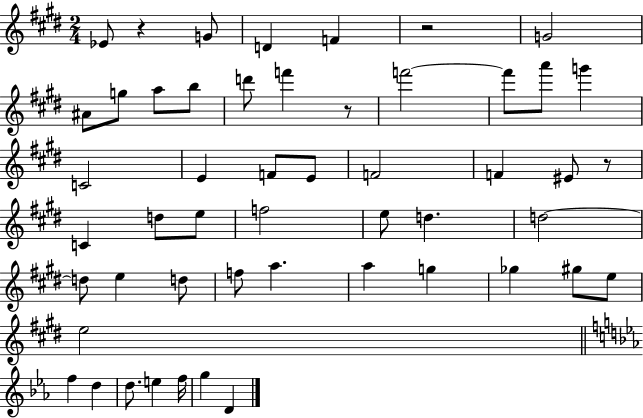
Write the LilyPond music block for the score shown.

{
  \clef treble
  \numericTimeSignature
  \time 2/4
  \key e \major
  ees'8 r4 g'8 | d'4 f'4 | r2 | g'2 | \break ais'8 g''8 a''8 b''8 | d'''8 f'''4 r8 | f'''2~ | f'''8 a'''8 g'''4 | \break c'2 | e'4 f'8 e'8 | f'2 | f'4 eis'8 r8 | \break c'4 d''8 e''8 | f''2 | e''8 d''4. | d''2~ | \break d''8 e''4 d''8 | f''8 a''4. | a''4 g''4 | ges''4 gis''8 e''8 | \break e''2 | \bar "||" \break \key ees \major f''4 d''4 | d''8. e''4 f''16 | g''4 d'4 | \bar "|."
}